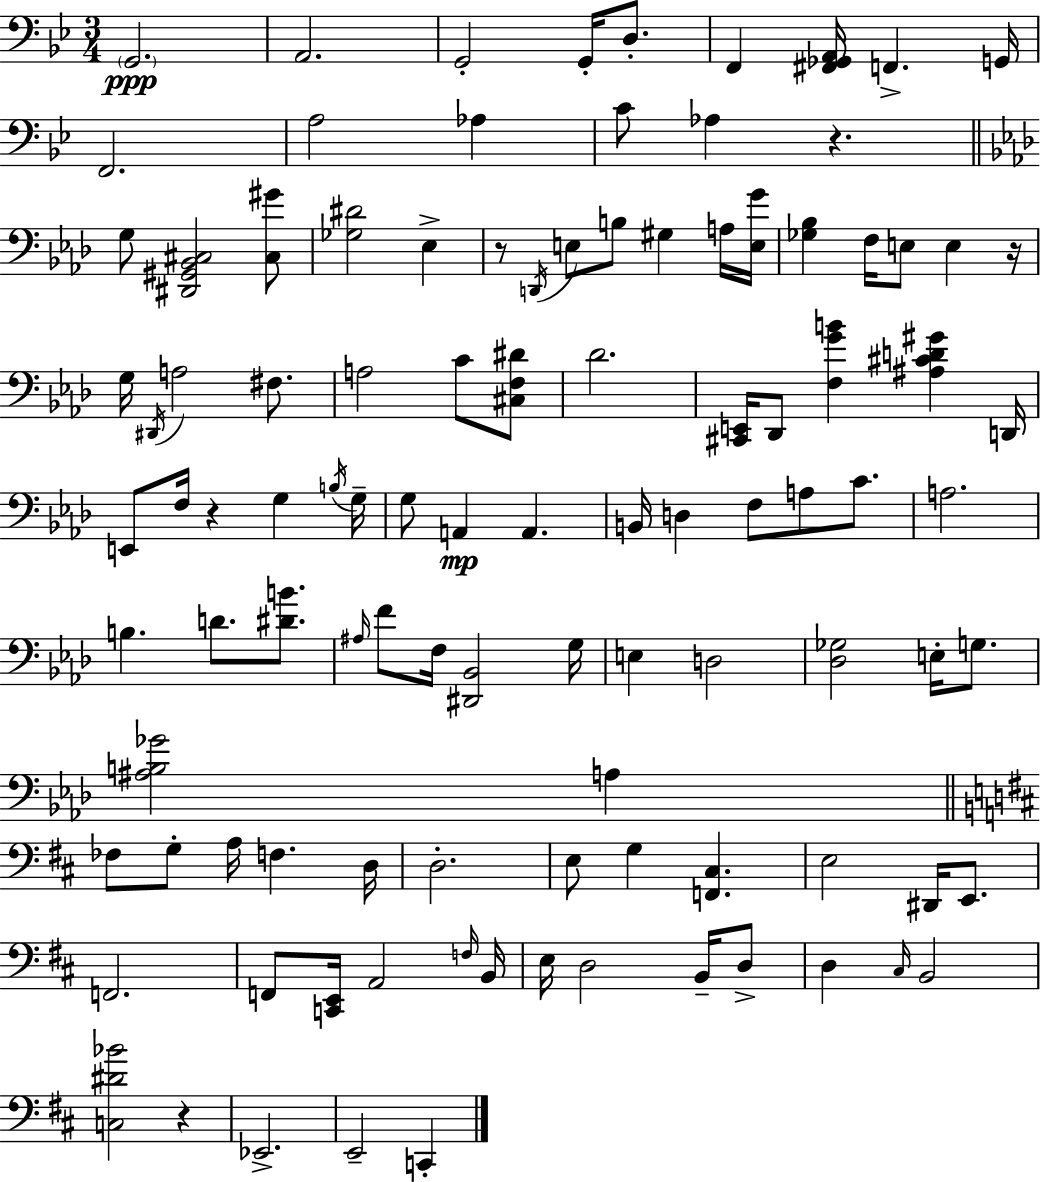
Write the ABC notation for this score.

X:1
T:
M:3/4
L:1/8
K:Gm clef=bass
!ppp!G,,6 | A,,6 | .G,,4 .G,,/2 .D,3/2 | F,,2 [^F,,_G,,A,,]/2 !accent!=F,,3 =G,,/2 |
F,,6 | A,4 _A,2 | C _A,2 z3 ||
K:Ab clef=bass
G, [^D,,^G,,B,,^C,]4 [^C,^G] | [_G,^D]4 !accent!E,2 | z {/=D,,/2} =E, =B, ^G,2 =A,/2 [=E,=G]/2 | [_G,B,]2 F,/2 =E, =E,2 z/2 |
G,/2 {/^D,,/2} =A,4 ^F,3/2 | =A,4 C [^C,F,^D] | D6 | [^C,,=E,,]/2 D,, [F,G=B]2 [^A,^C=D^G]2 =D,,/2 |
=E,, F,/2 z2 G,2 {/=B,/2} !tenuto!G,/2 | G, !mp!=A,,2 =A,,3 | =B,,/2 =D,2 F, =A, C3/2 | =A,6 |
=B,3 =D3/2 [^D=B]3/2 | {^A,/2} F F,/2 [^D,,B,,]4 G,/2 | =E,2 =D,4 | [D,_G,]4 .=E,/2 =G,3/2 |
[^A,=B,_G]4 =A,2 ||
K:Bm clef=bass
_F, .G, A,/2 =F,3 D,/2 | .D,6 | E, G,2 [=F,,C,]3 | E,4 ^D,,/2 E,,3/2 |
=F,,6 | =F,, [=C,,E,,]/2 A,,4 {=F,/2} B,,/2 | E,/2 D,4 !tenuto!B,,/2 !accent!D, | D,2 {C,/2} B,,4 |
[=C,^D_B]4 z2 | !accent!_E,,6 | !tenuto!E,,4 .=C,,2 |]